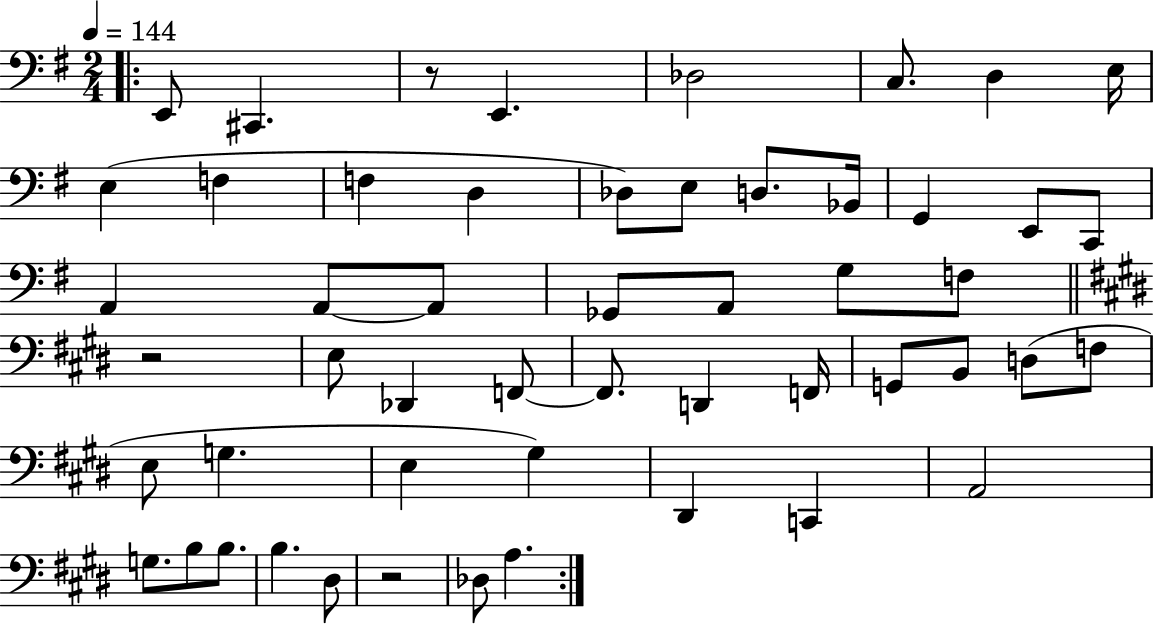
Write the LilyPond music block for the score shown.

{
  \clef bass
  \numericTimeSignature
  \time 2/4
  \key g \major
  \tempo 4 = 144
  \repeat volta 2 { \bar ".|:" e,8 cis,4. | r8 e,4. | des2 | c8. d4 e16 | \break e4( f4 | f4 d4 | des8) e8 d8. bes,16 | g,4 e,8 c,8 | \break a,4 a,8~ a,8 | ges,8 a,8 g8 f8 | \bar "||" \break \key e \major r2 | e8 des,4 f,8~ | f,8. d,4 f,16 | g,8 b,8 d8( f8 | \break e8 g4. | e4 gis4) | dis,4 c,4 | a,2 | \break g8. b8 b8. | b4. dis8 | r2 | des8 a4. | \break }
}